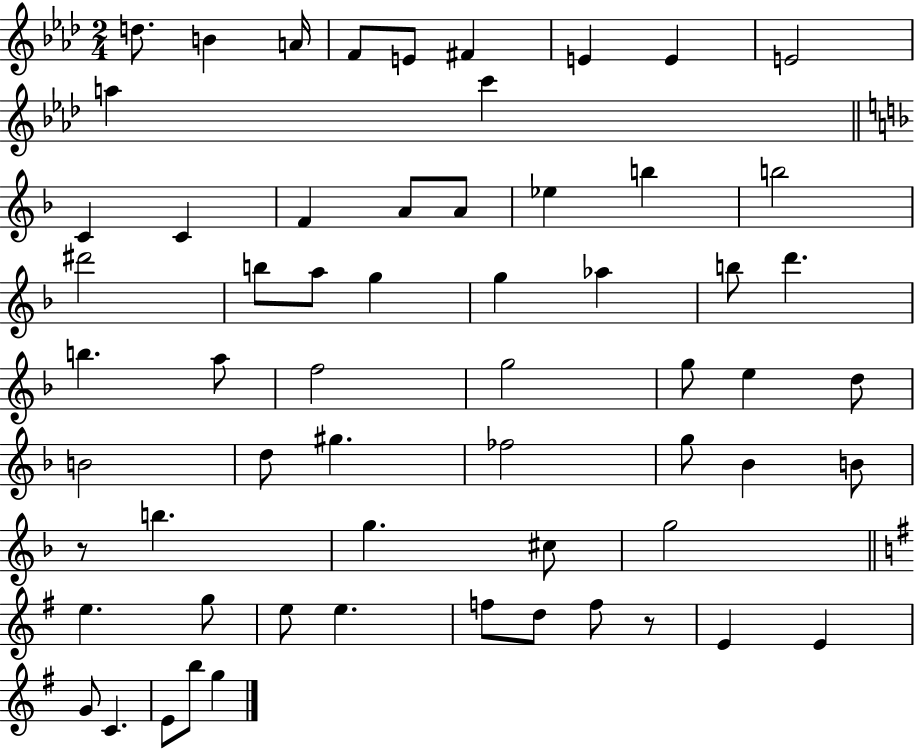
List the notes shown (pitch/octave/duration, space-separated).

D5/e. B4/q A4/s F4/e E4/e F#4/q E4/q E4/q E4/h A5/q C6/q C4/q C4/q F4/q A4/e A4/e Eb5/q B5/q B5/h D#6/h B5/e A5/e G5/q G5/q Ab5/q B5/e D6/q. B5/q. A5/e F5/h G5/h G5/e E5/q D5/e B4/h D5/e G#5/q. Fb5/h G5/e Bb4/q B4/e R/e B5/q. G5/q. C#5/e G5/h E5/q. G5/e E5/e E5/q. F5/e D5/e F5/e R/e E4/q E4/q G4/e C4/q. E4/e B5/e G5/q